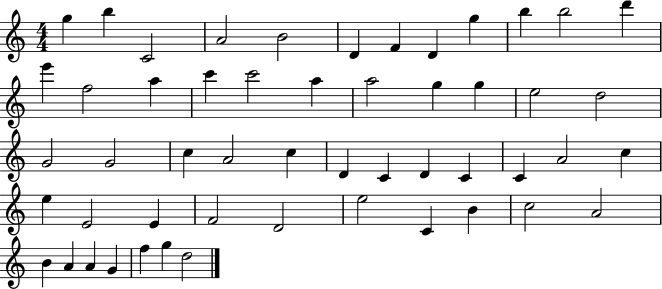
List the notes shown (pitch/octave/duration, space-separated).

G5/q B5/q C4/h A4/h B4/h D4/q F4/q D4/q G5/q B5/q B5/h D6/q E6/q F5/h A5/q C6/q C6/h A5/q A5/h G5/q G5/q E5/h D5/h G4/h G4/h C5/q A4/h C5/q D4/q C4/q D4/q C4/q C4/q A4/h C5/q E5/q E4/h E4/q F4/h D4/h E5/h C4/q B4/q C5/h A4/h B4/q A4/q A4/q G4/q F5/q G5/q D5/h